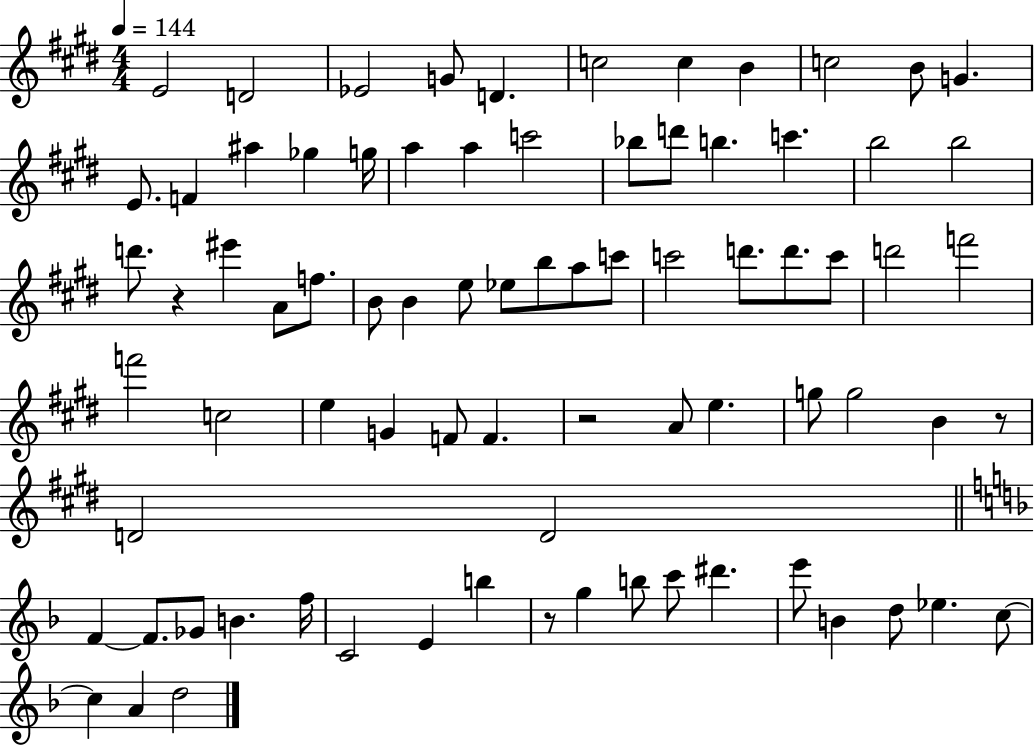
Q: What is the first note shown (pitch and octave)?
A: E4